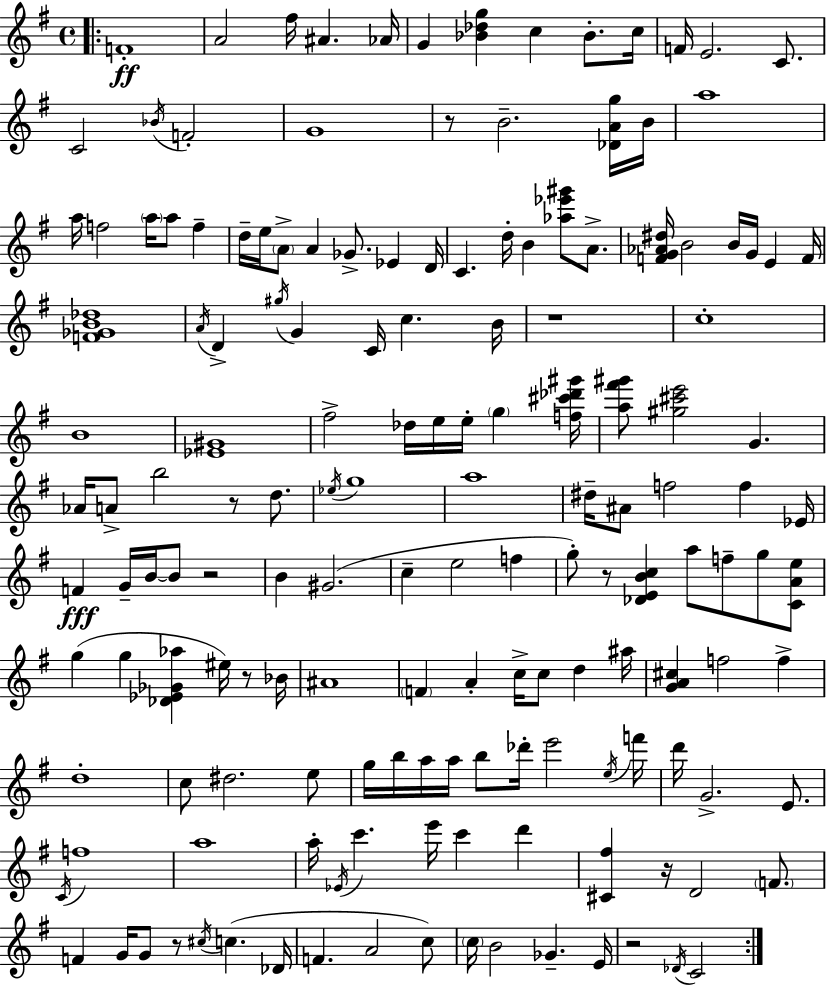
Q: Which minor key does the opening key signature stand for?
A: E minor